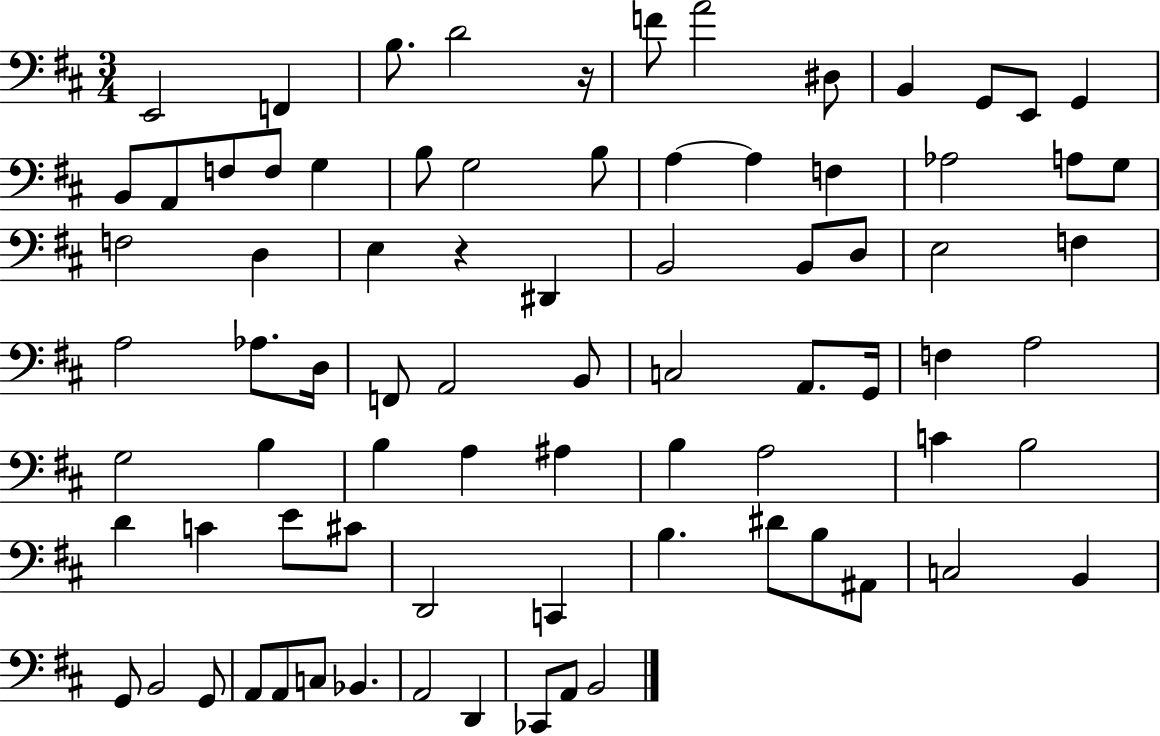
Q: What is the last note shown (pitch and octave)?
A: B2